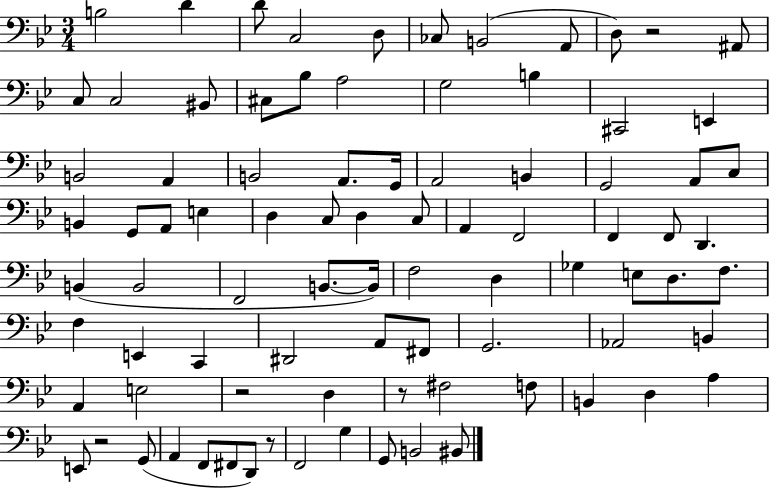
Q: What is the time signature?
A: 3/4